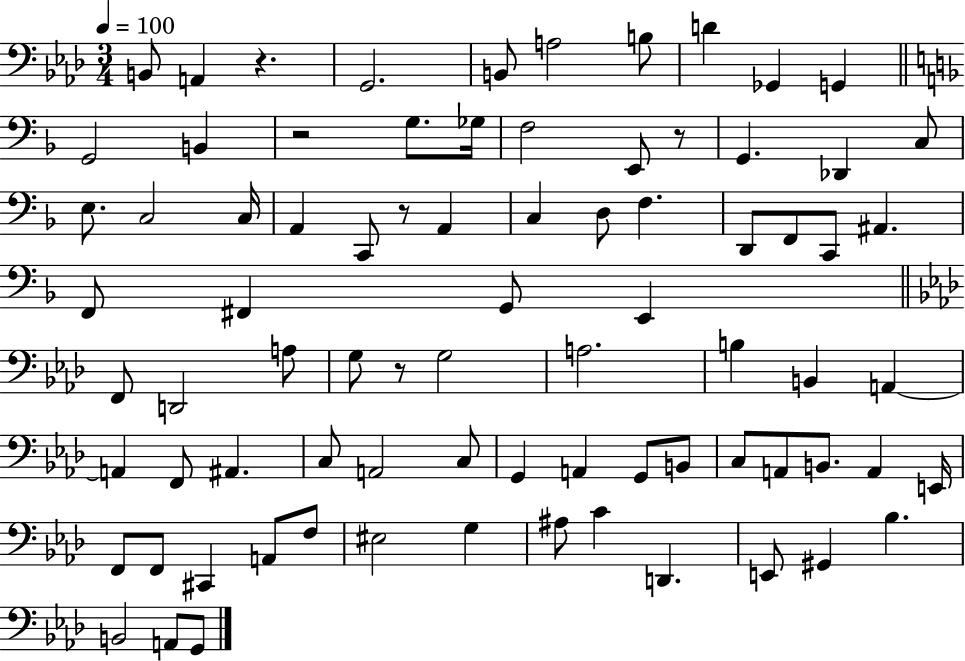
{
  \clef bass
  \numericTimeSignature
  \time 3/4
  \key aes \major
  \tempo 4 = 100
  b,8 a,4 r4. | g,2. | b,8 a2 b8 | d'4 ges,4 g,4 | \break \bar "||" \break \key d \minor g,2 b,4 | r2 g8. ges16 | f2 e,8 r8 | g,4. des,4 c8 | \break e8. c2 c16 | a,4 c,8 r8 a,4 | c4 d8 f4. | d,8 f,8 c,8 ais,4. | \break f,8 fis,4 g,8 e,4 | \bar "||" \break \key aes \major f,8 d,2 a8 | g8 r8 g2 | a2. | b4 b,4 a,4~ | \break a,4 f,8 ais,4. | c8 a,2 c8 | g,4 a,4 g,8 b,8 | c8 a,8 b,8. a,4 e,16 | \break f,8 f,8 cis,4 a,8 f8 | eis2 g4 | ais8 c'4 d,4. | e,8 gis,4 bes4. | \break b,2 a,8 g,8 | \bar "|."
}